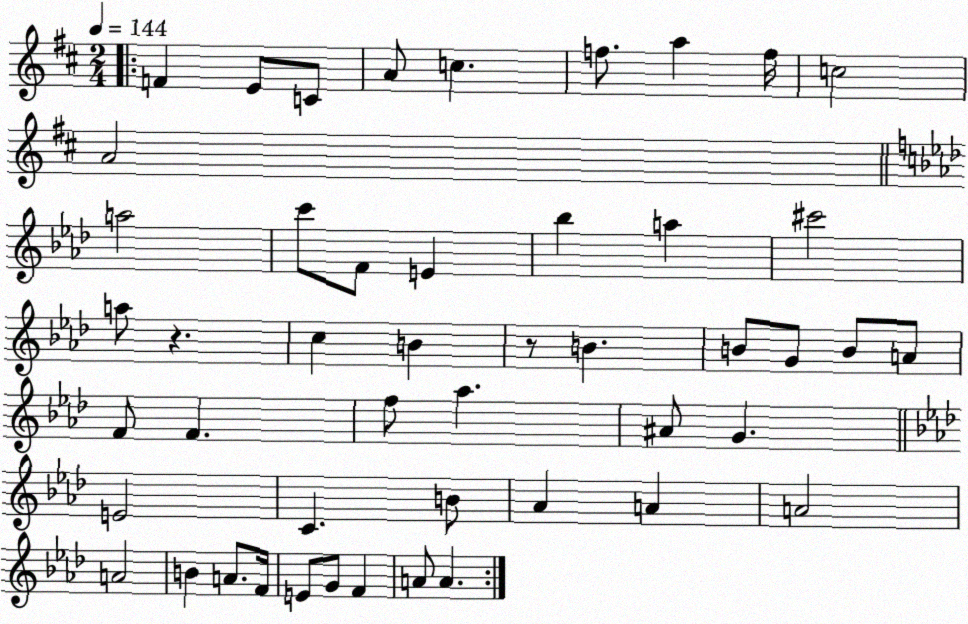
X:1
T:
M:2/4
L:1/8
Q:1/4=144
K:D
|: =F2 E =C | A =c3 | =f3/2 a2 =f/2 | =c4 |
A4 ||
K:Ab
=a4 | c' F =E2 | b2 =a2 | ^c'4 |
=a z3 | c2 =B2 | z =B3 | =B G =B =A |
F F3 | f a3 | ^A G3 ||
K:Ab
=E4 | C3 =B | A2 =A2 | =A4 |
=A4 | =B2 =A3/2 F/2 | =E G F2 | =A =A3 :|